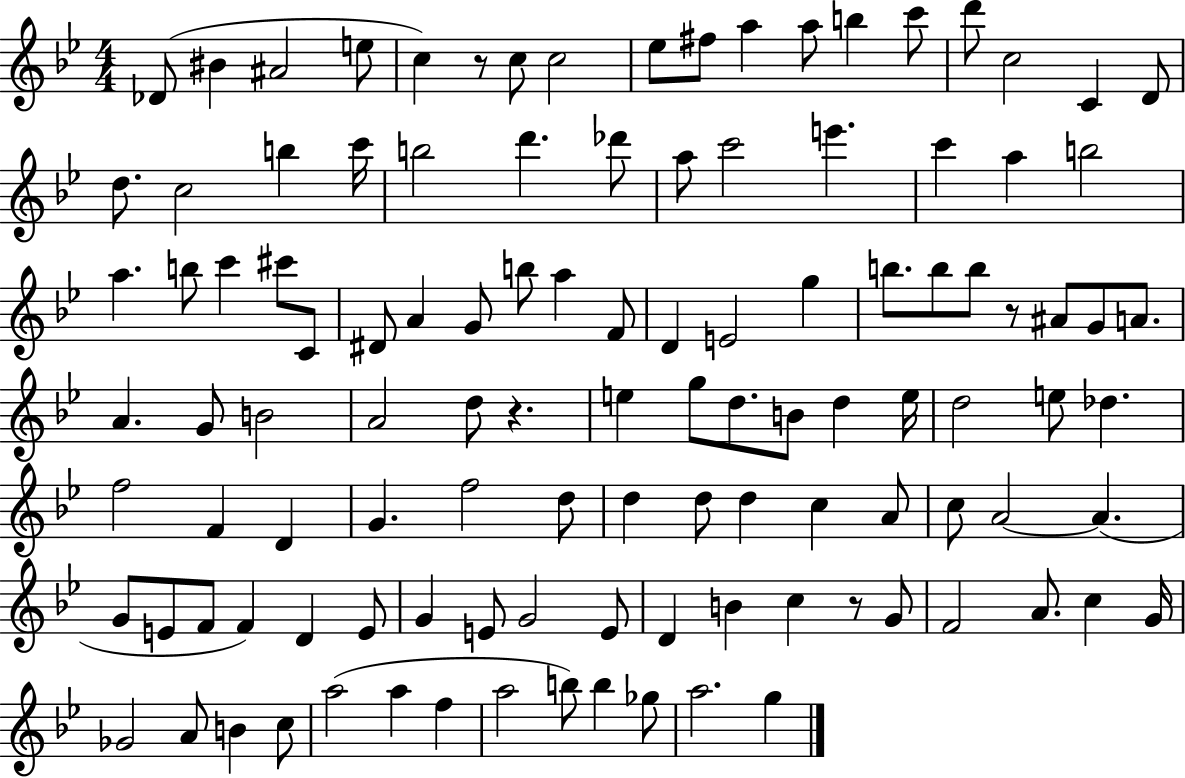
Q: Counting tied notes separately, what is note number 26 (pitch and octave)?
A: C6